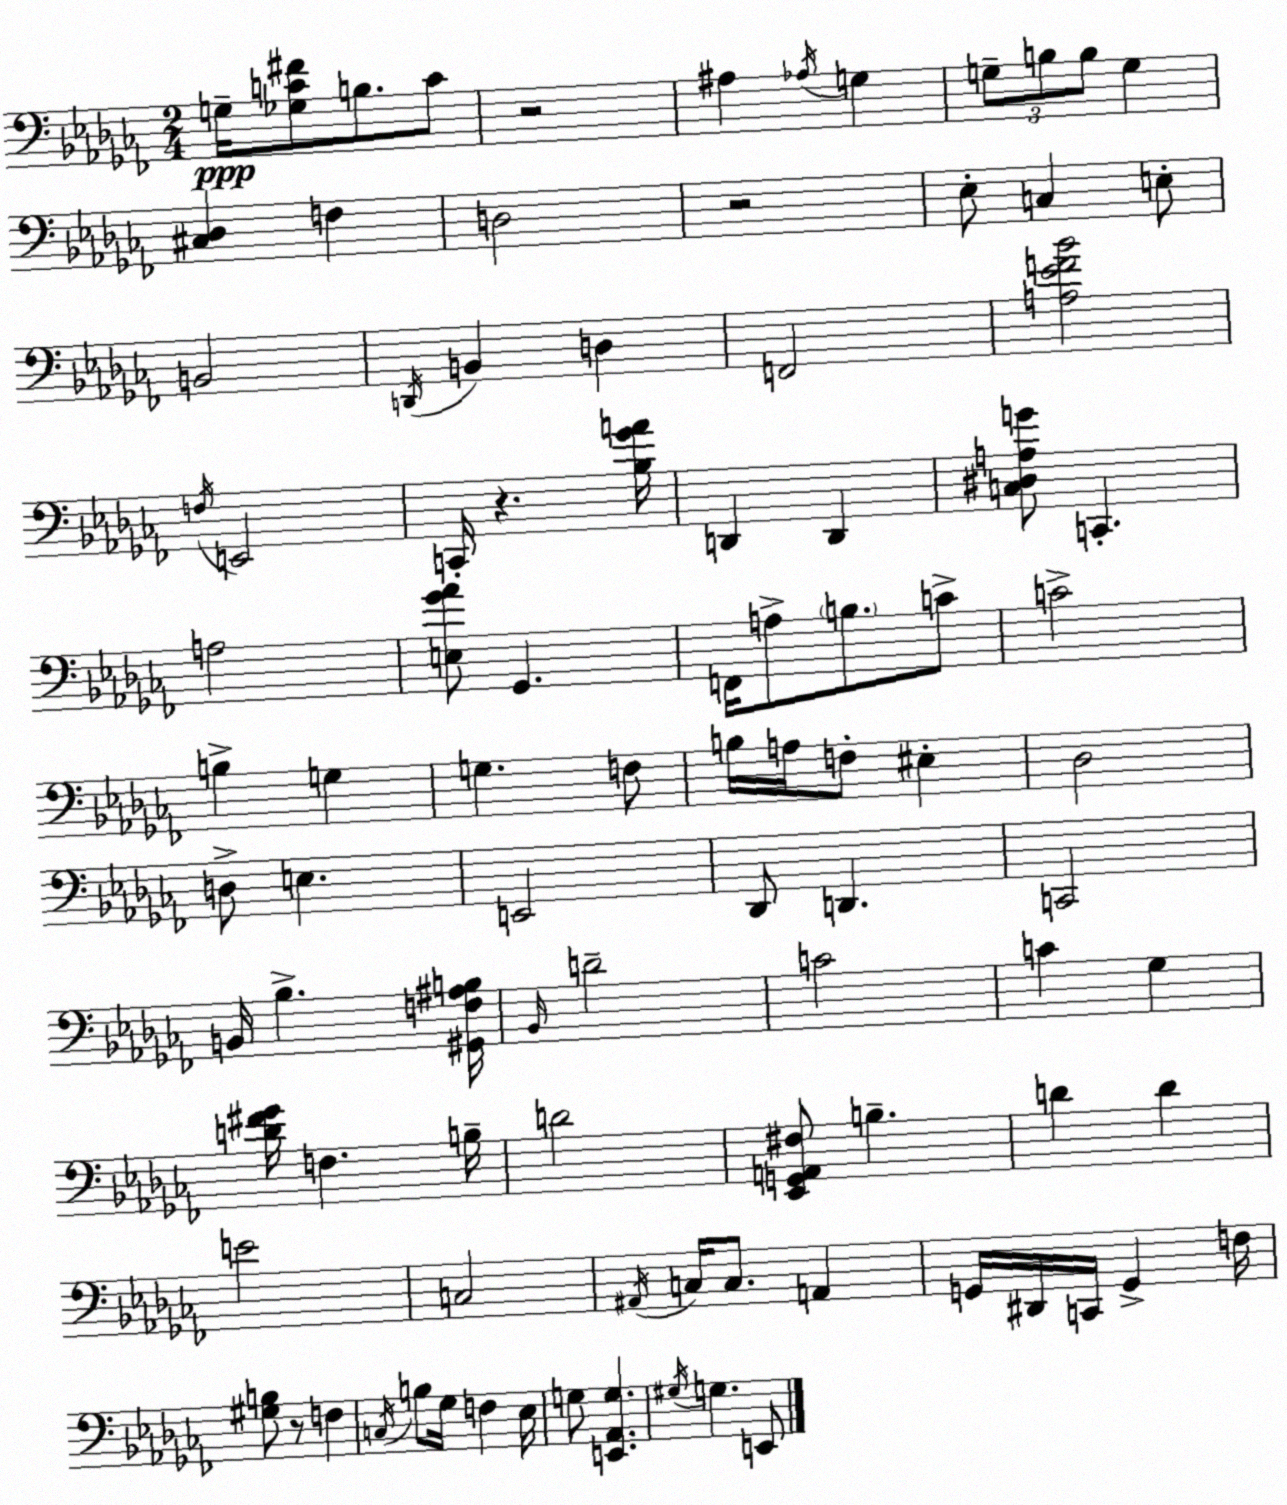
X:1
T:
M:2/4
L:1/8
K:Abm clef=bass
!ppp!!tenuto!=G,/2 [_G,=C^F] =B,3/2 =C | z4 | ^A,2 {/_A,/2} =G,2 | (3!tenuto!=G, =B, =B, =G,2 |
[^C,D,]2 =F,2 | =D,4 | z4 | .E, =C,2 .=E, |
=B,,4 | {/=D,,/2} =B,,2 =D,2 | =F,,4 | [=A,E=FB]4 |
{/=F,/2} =E,,4 | .=C,,/2 z3 [B,G=A]/2 | =D,,2 =D,,2 | [=C,^D,=A,=G] .=C,,3 |
=A,4 | [=E,GA] G,,3 | =F,,/2 !accent!=A, =B,3/2 !accent!=C | !accent!=C4 |
!accent!=B,2 =G,2 | =G,3 =F, | =B,/2 =A,/2 .=F, .^E,2 | D,4 |
!accent!=D, =E,3 | =E,,4 | D,, =D,,3 | =C,,4 |
=B,,/2 !accent!_B,3 [^G,,=F,^A,=B,]/2 | {B,,/2} !tenuto!=D4 | =C4 | =C2 G,2 |
[=D^FG]/2 =F,3 !tenuto!=B,/2 | =D4 | [E,,=G,,=A,,^F,] !tenuto!=B,3 | =D2 =D2 |
=E4 | =C,4 | {/^A,,/2} =C,/2 =C,3/2 =A,,2 | =G,,/2 ^D,,/2 =C,,/2 !accent!=G,,2 =F,/2 |
[^G,=B,] z =F,2 | {/=C,/2} =B, G,/2 =F,2 E,/2 | =G, [=E,,A,,=G,]3 | {/^G,/2} =G,3 =E,, |]